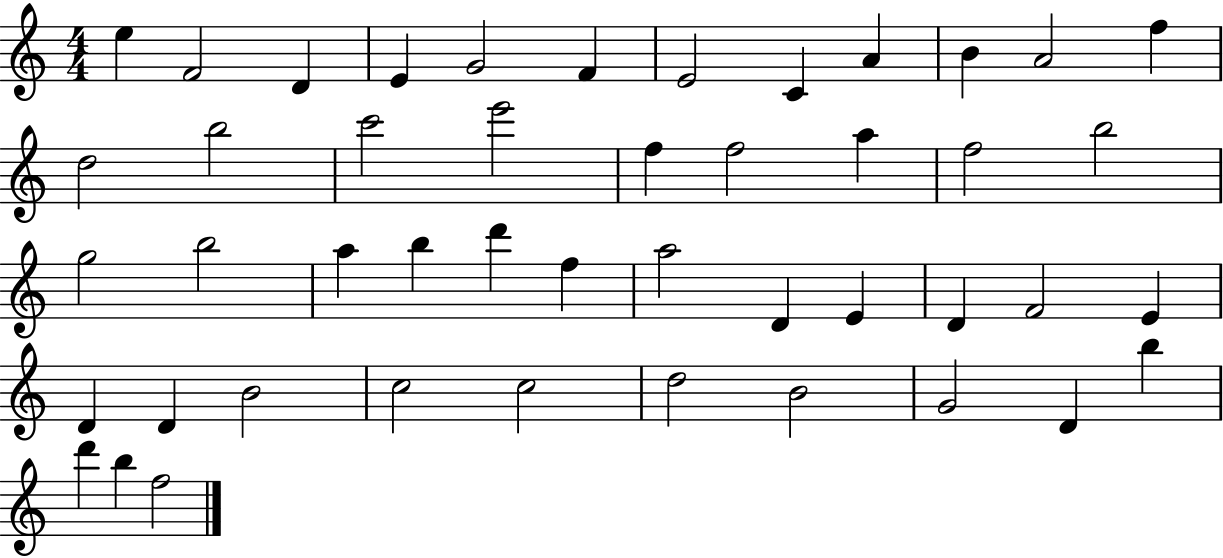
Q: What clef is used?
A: treble